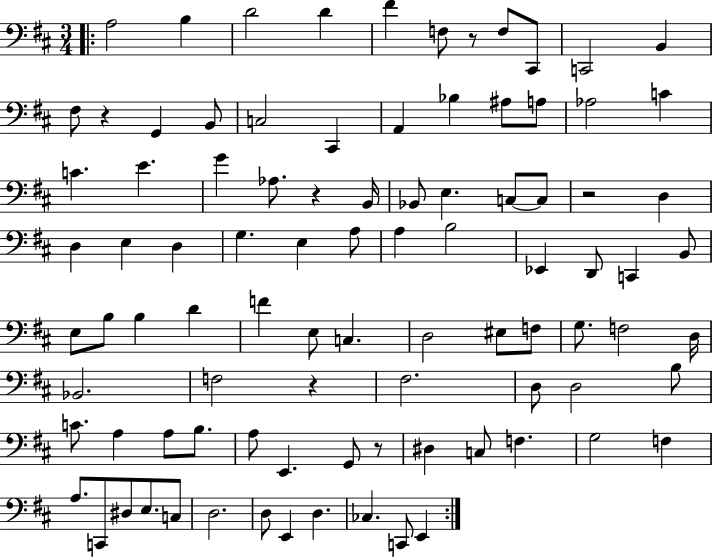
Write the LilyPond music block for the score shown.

{
  \clef bass
  \numericTimeSignature
  \time 3/4
  \key d \major
  \repeat volta 2 { \bar ".|:" a2 b4 | d'2 d'4 | fis'4 f8 r8 f8 cis,8 | c,2 b,4 | \break fis8 r4 g,4 b,8 | c2 cis,4 | a,4 bes4 ais8 a8 | aes2 c'4 | \break c'4. e'4. | g'4 aes8. r4 b,16 | bes,8 e4. c8~ c8 | r2 d4 | \break d4 e4 d4 | g4. e4 a8 | a4 b2 | ees,4 d,8 c,4 b,8 | \break e8 b8 b4 d'4 | f'4 e8 c4. | d2 eis8 f8 | g8. f2 d16 | \break bes,2. | f2 r4 | fis2. | d8 d2 b8 | \break c'8. a4 a8 b8. | a8 e,4. g,8 r8 | dis4 c8 f4. | g2 f4 | \break a8. c,8 dis8 e8. c8 | d2. | d8 e,4 d4. | ces4. c,8 e,4 | \break }
}